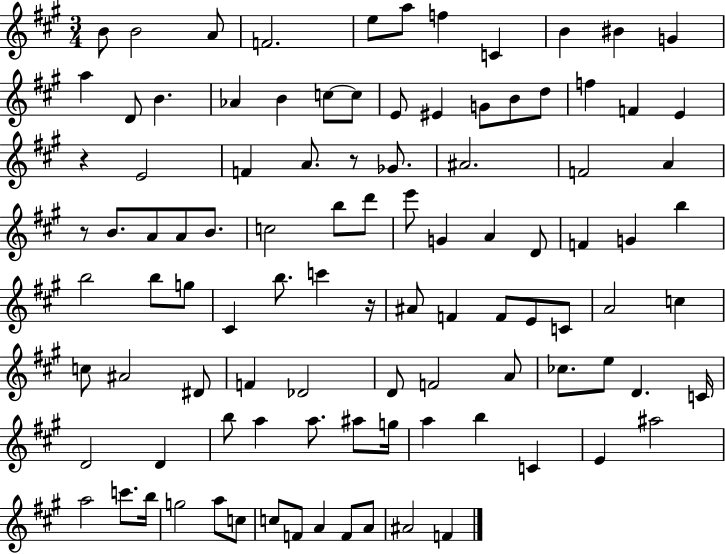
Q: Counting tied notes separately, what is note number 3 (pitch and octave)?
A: A4